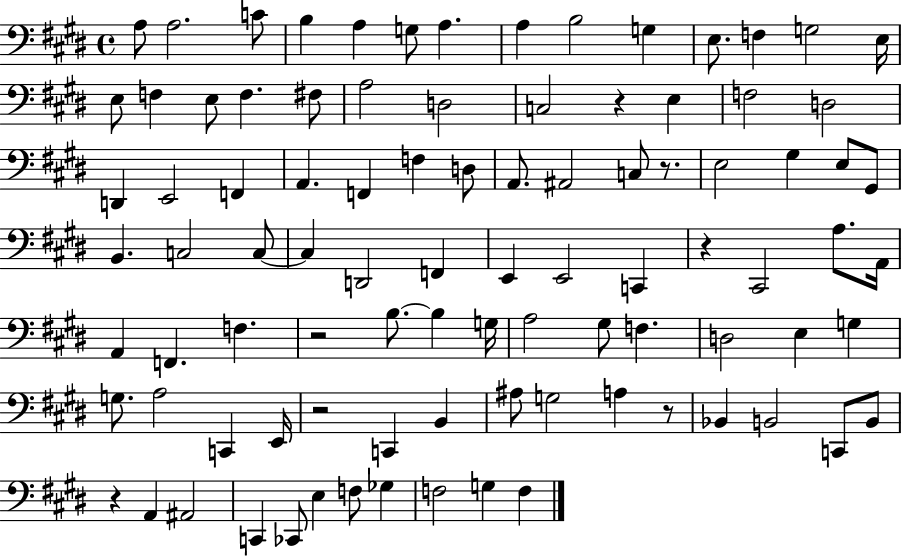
X:1
T:
M:C
L:1/8
K:E clef=bass
A, A,6 =C | B,2 A,2 =G, A,3 | A,2 B,4 =G,2 | E,3/2 =F,2 =G,4 E,/2 |
E, =F,2 E, =F,3 ^F, | A,4 =D,4 | =C,4 z2 E,2 | =F,4 =D,4 |
=D,,2 E,,4 =F,,2 | A,,3 =F,,2 =F,2 =D, | A,,3/2 ^A,,4 =C, z3/2 | E,4 G,2 E, G,, |
B,,3 =C,4 =C,- | =C,2 =D,,4 =F,,2 | E,,2 E,,4 =C,,2 | z2 C,,4 A,3/2 A,,/2 |
A,,2 =F,,3 =F,3 | z4 B,3/2- B,2 =G,/2 | A,4 G, =F,3 | =D,4 E,2 =G,2 |
=G,3/2 A,4 =C,,2 E,,/2 | z4 =C,,2 B,,2 | ^A, =G,4 =A,2 z | _B,,2 =B,,4 =C,, =B,, |
z2 A,,2 ^A,,4 | =C,,2 _C,, E,2 =F, _G,2 | =F,4 =G,2 =F,2 |]